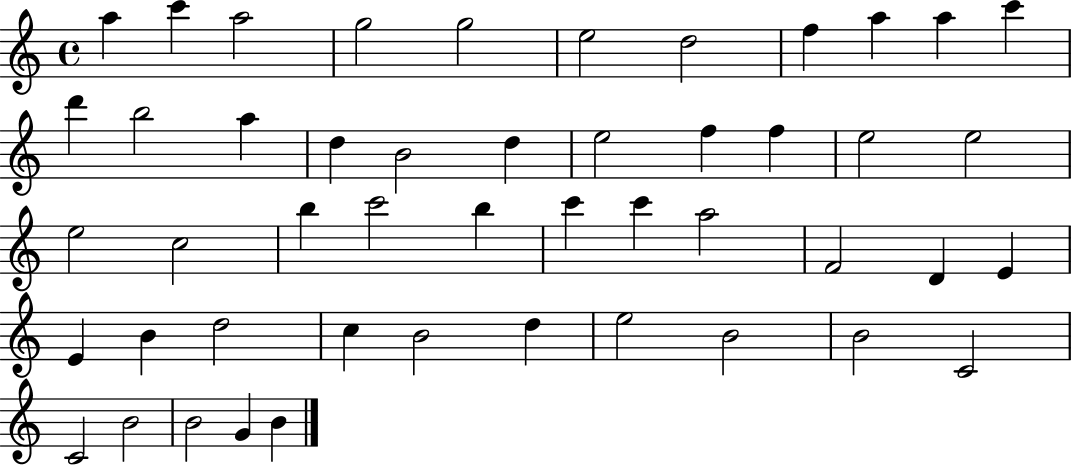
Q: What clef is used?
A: treble